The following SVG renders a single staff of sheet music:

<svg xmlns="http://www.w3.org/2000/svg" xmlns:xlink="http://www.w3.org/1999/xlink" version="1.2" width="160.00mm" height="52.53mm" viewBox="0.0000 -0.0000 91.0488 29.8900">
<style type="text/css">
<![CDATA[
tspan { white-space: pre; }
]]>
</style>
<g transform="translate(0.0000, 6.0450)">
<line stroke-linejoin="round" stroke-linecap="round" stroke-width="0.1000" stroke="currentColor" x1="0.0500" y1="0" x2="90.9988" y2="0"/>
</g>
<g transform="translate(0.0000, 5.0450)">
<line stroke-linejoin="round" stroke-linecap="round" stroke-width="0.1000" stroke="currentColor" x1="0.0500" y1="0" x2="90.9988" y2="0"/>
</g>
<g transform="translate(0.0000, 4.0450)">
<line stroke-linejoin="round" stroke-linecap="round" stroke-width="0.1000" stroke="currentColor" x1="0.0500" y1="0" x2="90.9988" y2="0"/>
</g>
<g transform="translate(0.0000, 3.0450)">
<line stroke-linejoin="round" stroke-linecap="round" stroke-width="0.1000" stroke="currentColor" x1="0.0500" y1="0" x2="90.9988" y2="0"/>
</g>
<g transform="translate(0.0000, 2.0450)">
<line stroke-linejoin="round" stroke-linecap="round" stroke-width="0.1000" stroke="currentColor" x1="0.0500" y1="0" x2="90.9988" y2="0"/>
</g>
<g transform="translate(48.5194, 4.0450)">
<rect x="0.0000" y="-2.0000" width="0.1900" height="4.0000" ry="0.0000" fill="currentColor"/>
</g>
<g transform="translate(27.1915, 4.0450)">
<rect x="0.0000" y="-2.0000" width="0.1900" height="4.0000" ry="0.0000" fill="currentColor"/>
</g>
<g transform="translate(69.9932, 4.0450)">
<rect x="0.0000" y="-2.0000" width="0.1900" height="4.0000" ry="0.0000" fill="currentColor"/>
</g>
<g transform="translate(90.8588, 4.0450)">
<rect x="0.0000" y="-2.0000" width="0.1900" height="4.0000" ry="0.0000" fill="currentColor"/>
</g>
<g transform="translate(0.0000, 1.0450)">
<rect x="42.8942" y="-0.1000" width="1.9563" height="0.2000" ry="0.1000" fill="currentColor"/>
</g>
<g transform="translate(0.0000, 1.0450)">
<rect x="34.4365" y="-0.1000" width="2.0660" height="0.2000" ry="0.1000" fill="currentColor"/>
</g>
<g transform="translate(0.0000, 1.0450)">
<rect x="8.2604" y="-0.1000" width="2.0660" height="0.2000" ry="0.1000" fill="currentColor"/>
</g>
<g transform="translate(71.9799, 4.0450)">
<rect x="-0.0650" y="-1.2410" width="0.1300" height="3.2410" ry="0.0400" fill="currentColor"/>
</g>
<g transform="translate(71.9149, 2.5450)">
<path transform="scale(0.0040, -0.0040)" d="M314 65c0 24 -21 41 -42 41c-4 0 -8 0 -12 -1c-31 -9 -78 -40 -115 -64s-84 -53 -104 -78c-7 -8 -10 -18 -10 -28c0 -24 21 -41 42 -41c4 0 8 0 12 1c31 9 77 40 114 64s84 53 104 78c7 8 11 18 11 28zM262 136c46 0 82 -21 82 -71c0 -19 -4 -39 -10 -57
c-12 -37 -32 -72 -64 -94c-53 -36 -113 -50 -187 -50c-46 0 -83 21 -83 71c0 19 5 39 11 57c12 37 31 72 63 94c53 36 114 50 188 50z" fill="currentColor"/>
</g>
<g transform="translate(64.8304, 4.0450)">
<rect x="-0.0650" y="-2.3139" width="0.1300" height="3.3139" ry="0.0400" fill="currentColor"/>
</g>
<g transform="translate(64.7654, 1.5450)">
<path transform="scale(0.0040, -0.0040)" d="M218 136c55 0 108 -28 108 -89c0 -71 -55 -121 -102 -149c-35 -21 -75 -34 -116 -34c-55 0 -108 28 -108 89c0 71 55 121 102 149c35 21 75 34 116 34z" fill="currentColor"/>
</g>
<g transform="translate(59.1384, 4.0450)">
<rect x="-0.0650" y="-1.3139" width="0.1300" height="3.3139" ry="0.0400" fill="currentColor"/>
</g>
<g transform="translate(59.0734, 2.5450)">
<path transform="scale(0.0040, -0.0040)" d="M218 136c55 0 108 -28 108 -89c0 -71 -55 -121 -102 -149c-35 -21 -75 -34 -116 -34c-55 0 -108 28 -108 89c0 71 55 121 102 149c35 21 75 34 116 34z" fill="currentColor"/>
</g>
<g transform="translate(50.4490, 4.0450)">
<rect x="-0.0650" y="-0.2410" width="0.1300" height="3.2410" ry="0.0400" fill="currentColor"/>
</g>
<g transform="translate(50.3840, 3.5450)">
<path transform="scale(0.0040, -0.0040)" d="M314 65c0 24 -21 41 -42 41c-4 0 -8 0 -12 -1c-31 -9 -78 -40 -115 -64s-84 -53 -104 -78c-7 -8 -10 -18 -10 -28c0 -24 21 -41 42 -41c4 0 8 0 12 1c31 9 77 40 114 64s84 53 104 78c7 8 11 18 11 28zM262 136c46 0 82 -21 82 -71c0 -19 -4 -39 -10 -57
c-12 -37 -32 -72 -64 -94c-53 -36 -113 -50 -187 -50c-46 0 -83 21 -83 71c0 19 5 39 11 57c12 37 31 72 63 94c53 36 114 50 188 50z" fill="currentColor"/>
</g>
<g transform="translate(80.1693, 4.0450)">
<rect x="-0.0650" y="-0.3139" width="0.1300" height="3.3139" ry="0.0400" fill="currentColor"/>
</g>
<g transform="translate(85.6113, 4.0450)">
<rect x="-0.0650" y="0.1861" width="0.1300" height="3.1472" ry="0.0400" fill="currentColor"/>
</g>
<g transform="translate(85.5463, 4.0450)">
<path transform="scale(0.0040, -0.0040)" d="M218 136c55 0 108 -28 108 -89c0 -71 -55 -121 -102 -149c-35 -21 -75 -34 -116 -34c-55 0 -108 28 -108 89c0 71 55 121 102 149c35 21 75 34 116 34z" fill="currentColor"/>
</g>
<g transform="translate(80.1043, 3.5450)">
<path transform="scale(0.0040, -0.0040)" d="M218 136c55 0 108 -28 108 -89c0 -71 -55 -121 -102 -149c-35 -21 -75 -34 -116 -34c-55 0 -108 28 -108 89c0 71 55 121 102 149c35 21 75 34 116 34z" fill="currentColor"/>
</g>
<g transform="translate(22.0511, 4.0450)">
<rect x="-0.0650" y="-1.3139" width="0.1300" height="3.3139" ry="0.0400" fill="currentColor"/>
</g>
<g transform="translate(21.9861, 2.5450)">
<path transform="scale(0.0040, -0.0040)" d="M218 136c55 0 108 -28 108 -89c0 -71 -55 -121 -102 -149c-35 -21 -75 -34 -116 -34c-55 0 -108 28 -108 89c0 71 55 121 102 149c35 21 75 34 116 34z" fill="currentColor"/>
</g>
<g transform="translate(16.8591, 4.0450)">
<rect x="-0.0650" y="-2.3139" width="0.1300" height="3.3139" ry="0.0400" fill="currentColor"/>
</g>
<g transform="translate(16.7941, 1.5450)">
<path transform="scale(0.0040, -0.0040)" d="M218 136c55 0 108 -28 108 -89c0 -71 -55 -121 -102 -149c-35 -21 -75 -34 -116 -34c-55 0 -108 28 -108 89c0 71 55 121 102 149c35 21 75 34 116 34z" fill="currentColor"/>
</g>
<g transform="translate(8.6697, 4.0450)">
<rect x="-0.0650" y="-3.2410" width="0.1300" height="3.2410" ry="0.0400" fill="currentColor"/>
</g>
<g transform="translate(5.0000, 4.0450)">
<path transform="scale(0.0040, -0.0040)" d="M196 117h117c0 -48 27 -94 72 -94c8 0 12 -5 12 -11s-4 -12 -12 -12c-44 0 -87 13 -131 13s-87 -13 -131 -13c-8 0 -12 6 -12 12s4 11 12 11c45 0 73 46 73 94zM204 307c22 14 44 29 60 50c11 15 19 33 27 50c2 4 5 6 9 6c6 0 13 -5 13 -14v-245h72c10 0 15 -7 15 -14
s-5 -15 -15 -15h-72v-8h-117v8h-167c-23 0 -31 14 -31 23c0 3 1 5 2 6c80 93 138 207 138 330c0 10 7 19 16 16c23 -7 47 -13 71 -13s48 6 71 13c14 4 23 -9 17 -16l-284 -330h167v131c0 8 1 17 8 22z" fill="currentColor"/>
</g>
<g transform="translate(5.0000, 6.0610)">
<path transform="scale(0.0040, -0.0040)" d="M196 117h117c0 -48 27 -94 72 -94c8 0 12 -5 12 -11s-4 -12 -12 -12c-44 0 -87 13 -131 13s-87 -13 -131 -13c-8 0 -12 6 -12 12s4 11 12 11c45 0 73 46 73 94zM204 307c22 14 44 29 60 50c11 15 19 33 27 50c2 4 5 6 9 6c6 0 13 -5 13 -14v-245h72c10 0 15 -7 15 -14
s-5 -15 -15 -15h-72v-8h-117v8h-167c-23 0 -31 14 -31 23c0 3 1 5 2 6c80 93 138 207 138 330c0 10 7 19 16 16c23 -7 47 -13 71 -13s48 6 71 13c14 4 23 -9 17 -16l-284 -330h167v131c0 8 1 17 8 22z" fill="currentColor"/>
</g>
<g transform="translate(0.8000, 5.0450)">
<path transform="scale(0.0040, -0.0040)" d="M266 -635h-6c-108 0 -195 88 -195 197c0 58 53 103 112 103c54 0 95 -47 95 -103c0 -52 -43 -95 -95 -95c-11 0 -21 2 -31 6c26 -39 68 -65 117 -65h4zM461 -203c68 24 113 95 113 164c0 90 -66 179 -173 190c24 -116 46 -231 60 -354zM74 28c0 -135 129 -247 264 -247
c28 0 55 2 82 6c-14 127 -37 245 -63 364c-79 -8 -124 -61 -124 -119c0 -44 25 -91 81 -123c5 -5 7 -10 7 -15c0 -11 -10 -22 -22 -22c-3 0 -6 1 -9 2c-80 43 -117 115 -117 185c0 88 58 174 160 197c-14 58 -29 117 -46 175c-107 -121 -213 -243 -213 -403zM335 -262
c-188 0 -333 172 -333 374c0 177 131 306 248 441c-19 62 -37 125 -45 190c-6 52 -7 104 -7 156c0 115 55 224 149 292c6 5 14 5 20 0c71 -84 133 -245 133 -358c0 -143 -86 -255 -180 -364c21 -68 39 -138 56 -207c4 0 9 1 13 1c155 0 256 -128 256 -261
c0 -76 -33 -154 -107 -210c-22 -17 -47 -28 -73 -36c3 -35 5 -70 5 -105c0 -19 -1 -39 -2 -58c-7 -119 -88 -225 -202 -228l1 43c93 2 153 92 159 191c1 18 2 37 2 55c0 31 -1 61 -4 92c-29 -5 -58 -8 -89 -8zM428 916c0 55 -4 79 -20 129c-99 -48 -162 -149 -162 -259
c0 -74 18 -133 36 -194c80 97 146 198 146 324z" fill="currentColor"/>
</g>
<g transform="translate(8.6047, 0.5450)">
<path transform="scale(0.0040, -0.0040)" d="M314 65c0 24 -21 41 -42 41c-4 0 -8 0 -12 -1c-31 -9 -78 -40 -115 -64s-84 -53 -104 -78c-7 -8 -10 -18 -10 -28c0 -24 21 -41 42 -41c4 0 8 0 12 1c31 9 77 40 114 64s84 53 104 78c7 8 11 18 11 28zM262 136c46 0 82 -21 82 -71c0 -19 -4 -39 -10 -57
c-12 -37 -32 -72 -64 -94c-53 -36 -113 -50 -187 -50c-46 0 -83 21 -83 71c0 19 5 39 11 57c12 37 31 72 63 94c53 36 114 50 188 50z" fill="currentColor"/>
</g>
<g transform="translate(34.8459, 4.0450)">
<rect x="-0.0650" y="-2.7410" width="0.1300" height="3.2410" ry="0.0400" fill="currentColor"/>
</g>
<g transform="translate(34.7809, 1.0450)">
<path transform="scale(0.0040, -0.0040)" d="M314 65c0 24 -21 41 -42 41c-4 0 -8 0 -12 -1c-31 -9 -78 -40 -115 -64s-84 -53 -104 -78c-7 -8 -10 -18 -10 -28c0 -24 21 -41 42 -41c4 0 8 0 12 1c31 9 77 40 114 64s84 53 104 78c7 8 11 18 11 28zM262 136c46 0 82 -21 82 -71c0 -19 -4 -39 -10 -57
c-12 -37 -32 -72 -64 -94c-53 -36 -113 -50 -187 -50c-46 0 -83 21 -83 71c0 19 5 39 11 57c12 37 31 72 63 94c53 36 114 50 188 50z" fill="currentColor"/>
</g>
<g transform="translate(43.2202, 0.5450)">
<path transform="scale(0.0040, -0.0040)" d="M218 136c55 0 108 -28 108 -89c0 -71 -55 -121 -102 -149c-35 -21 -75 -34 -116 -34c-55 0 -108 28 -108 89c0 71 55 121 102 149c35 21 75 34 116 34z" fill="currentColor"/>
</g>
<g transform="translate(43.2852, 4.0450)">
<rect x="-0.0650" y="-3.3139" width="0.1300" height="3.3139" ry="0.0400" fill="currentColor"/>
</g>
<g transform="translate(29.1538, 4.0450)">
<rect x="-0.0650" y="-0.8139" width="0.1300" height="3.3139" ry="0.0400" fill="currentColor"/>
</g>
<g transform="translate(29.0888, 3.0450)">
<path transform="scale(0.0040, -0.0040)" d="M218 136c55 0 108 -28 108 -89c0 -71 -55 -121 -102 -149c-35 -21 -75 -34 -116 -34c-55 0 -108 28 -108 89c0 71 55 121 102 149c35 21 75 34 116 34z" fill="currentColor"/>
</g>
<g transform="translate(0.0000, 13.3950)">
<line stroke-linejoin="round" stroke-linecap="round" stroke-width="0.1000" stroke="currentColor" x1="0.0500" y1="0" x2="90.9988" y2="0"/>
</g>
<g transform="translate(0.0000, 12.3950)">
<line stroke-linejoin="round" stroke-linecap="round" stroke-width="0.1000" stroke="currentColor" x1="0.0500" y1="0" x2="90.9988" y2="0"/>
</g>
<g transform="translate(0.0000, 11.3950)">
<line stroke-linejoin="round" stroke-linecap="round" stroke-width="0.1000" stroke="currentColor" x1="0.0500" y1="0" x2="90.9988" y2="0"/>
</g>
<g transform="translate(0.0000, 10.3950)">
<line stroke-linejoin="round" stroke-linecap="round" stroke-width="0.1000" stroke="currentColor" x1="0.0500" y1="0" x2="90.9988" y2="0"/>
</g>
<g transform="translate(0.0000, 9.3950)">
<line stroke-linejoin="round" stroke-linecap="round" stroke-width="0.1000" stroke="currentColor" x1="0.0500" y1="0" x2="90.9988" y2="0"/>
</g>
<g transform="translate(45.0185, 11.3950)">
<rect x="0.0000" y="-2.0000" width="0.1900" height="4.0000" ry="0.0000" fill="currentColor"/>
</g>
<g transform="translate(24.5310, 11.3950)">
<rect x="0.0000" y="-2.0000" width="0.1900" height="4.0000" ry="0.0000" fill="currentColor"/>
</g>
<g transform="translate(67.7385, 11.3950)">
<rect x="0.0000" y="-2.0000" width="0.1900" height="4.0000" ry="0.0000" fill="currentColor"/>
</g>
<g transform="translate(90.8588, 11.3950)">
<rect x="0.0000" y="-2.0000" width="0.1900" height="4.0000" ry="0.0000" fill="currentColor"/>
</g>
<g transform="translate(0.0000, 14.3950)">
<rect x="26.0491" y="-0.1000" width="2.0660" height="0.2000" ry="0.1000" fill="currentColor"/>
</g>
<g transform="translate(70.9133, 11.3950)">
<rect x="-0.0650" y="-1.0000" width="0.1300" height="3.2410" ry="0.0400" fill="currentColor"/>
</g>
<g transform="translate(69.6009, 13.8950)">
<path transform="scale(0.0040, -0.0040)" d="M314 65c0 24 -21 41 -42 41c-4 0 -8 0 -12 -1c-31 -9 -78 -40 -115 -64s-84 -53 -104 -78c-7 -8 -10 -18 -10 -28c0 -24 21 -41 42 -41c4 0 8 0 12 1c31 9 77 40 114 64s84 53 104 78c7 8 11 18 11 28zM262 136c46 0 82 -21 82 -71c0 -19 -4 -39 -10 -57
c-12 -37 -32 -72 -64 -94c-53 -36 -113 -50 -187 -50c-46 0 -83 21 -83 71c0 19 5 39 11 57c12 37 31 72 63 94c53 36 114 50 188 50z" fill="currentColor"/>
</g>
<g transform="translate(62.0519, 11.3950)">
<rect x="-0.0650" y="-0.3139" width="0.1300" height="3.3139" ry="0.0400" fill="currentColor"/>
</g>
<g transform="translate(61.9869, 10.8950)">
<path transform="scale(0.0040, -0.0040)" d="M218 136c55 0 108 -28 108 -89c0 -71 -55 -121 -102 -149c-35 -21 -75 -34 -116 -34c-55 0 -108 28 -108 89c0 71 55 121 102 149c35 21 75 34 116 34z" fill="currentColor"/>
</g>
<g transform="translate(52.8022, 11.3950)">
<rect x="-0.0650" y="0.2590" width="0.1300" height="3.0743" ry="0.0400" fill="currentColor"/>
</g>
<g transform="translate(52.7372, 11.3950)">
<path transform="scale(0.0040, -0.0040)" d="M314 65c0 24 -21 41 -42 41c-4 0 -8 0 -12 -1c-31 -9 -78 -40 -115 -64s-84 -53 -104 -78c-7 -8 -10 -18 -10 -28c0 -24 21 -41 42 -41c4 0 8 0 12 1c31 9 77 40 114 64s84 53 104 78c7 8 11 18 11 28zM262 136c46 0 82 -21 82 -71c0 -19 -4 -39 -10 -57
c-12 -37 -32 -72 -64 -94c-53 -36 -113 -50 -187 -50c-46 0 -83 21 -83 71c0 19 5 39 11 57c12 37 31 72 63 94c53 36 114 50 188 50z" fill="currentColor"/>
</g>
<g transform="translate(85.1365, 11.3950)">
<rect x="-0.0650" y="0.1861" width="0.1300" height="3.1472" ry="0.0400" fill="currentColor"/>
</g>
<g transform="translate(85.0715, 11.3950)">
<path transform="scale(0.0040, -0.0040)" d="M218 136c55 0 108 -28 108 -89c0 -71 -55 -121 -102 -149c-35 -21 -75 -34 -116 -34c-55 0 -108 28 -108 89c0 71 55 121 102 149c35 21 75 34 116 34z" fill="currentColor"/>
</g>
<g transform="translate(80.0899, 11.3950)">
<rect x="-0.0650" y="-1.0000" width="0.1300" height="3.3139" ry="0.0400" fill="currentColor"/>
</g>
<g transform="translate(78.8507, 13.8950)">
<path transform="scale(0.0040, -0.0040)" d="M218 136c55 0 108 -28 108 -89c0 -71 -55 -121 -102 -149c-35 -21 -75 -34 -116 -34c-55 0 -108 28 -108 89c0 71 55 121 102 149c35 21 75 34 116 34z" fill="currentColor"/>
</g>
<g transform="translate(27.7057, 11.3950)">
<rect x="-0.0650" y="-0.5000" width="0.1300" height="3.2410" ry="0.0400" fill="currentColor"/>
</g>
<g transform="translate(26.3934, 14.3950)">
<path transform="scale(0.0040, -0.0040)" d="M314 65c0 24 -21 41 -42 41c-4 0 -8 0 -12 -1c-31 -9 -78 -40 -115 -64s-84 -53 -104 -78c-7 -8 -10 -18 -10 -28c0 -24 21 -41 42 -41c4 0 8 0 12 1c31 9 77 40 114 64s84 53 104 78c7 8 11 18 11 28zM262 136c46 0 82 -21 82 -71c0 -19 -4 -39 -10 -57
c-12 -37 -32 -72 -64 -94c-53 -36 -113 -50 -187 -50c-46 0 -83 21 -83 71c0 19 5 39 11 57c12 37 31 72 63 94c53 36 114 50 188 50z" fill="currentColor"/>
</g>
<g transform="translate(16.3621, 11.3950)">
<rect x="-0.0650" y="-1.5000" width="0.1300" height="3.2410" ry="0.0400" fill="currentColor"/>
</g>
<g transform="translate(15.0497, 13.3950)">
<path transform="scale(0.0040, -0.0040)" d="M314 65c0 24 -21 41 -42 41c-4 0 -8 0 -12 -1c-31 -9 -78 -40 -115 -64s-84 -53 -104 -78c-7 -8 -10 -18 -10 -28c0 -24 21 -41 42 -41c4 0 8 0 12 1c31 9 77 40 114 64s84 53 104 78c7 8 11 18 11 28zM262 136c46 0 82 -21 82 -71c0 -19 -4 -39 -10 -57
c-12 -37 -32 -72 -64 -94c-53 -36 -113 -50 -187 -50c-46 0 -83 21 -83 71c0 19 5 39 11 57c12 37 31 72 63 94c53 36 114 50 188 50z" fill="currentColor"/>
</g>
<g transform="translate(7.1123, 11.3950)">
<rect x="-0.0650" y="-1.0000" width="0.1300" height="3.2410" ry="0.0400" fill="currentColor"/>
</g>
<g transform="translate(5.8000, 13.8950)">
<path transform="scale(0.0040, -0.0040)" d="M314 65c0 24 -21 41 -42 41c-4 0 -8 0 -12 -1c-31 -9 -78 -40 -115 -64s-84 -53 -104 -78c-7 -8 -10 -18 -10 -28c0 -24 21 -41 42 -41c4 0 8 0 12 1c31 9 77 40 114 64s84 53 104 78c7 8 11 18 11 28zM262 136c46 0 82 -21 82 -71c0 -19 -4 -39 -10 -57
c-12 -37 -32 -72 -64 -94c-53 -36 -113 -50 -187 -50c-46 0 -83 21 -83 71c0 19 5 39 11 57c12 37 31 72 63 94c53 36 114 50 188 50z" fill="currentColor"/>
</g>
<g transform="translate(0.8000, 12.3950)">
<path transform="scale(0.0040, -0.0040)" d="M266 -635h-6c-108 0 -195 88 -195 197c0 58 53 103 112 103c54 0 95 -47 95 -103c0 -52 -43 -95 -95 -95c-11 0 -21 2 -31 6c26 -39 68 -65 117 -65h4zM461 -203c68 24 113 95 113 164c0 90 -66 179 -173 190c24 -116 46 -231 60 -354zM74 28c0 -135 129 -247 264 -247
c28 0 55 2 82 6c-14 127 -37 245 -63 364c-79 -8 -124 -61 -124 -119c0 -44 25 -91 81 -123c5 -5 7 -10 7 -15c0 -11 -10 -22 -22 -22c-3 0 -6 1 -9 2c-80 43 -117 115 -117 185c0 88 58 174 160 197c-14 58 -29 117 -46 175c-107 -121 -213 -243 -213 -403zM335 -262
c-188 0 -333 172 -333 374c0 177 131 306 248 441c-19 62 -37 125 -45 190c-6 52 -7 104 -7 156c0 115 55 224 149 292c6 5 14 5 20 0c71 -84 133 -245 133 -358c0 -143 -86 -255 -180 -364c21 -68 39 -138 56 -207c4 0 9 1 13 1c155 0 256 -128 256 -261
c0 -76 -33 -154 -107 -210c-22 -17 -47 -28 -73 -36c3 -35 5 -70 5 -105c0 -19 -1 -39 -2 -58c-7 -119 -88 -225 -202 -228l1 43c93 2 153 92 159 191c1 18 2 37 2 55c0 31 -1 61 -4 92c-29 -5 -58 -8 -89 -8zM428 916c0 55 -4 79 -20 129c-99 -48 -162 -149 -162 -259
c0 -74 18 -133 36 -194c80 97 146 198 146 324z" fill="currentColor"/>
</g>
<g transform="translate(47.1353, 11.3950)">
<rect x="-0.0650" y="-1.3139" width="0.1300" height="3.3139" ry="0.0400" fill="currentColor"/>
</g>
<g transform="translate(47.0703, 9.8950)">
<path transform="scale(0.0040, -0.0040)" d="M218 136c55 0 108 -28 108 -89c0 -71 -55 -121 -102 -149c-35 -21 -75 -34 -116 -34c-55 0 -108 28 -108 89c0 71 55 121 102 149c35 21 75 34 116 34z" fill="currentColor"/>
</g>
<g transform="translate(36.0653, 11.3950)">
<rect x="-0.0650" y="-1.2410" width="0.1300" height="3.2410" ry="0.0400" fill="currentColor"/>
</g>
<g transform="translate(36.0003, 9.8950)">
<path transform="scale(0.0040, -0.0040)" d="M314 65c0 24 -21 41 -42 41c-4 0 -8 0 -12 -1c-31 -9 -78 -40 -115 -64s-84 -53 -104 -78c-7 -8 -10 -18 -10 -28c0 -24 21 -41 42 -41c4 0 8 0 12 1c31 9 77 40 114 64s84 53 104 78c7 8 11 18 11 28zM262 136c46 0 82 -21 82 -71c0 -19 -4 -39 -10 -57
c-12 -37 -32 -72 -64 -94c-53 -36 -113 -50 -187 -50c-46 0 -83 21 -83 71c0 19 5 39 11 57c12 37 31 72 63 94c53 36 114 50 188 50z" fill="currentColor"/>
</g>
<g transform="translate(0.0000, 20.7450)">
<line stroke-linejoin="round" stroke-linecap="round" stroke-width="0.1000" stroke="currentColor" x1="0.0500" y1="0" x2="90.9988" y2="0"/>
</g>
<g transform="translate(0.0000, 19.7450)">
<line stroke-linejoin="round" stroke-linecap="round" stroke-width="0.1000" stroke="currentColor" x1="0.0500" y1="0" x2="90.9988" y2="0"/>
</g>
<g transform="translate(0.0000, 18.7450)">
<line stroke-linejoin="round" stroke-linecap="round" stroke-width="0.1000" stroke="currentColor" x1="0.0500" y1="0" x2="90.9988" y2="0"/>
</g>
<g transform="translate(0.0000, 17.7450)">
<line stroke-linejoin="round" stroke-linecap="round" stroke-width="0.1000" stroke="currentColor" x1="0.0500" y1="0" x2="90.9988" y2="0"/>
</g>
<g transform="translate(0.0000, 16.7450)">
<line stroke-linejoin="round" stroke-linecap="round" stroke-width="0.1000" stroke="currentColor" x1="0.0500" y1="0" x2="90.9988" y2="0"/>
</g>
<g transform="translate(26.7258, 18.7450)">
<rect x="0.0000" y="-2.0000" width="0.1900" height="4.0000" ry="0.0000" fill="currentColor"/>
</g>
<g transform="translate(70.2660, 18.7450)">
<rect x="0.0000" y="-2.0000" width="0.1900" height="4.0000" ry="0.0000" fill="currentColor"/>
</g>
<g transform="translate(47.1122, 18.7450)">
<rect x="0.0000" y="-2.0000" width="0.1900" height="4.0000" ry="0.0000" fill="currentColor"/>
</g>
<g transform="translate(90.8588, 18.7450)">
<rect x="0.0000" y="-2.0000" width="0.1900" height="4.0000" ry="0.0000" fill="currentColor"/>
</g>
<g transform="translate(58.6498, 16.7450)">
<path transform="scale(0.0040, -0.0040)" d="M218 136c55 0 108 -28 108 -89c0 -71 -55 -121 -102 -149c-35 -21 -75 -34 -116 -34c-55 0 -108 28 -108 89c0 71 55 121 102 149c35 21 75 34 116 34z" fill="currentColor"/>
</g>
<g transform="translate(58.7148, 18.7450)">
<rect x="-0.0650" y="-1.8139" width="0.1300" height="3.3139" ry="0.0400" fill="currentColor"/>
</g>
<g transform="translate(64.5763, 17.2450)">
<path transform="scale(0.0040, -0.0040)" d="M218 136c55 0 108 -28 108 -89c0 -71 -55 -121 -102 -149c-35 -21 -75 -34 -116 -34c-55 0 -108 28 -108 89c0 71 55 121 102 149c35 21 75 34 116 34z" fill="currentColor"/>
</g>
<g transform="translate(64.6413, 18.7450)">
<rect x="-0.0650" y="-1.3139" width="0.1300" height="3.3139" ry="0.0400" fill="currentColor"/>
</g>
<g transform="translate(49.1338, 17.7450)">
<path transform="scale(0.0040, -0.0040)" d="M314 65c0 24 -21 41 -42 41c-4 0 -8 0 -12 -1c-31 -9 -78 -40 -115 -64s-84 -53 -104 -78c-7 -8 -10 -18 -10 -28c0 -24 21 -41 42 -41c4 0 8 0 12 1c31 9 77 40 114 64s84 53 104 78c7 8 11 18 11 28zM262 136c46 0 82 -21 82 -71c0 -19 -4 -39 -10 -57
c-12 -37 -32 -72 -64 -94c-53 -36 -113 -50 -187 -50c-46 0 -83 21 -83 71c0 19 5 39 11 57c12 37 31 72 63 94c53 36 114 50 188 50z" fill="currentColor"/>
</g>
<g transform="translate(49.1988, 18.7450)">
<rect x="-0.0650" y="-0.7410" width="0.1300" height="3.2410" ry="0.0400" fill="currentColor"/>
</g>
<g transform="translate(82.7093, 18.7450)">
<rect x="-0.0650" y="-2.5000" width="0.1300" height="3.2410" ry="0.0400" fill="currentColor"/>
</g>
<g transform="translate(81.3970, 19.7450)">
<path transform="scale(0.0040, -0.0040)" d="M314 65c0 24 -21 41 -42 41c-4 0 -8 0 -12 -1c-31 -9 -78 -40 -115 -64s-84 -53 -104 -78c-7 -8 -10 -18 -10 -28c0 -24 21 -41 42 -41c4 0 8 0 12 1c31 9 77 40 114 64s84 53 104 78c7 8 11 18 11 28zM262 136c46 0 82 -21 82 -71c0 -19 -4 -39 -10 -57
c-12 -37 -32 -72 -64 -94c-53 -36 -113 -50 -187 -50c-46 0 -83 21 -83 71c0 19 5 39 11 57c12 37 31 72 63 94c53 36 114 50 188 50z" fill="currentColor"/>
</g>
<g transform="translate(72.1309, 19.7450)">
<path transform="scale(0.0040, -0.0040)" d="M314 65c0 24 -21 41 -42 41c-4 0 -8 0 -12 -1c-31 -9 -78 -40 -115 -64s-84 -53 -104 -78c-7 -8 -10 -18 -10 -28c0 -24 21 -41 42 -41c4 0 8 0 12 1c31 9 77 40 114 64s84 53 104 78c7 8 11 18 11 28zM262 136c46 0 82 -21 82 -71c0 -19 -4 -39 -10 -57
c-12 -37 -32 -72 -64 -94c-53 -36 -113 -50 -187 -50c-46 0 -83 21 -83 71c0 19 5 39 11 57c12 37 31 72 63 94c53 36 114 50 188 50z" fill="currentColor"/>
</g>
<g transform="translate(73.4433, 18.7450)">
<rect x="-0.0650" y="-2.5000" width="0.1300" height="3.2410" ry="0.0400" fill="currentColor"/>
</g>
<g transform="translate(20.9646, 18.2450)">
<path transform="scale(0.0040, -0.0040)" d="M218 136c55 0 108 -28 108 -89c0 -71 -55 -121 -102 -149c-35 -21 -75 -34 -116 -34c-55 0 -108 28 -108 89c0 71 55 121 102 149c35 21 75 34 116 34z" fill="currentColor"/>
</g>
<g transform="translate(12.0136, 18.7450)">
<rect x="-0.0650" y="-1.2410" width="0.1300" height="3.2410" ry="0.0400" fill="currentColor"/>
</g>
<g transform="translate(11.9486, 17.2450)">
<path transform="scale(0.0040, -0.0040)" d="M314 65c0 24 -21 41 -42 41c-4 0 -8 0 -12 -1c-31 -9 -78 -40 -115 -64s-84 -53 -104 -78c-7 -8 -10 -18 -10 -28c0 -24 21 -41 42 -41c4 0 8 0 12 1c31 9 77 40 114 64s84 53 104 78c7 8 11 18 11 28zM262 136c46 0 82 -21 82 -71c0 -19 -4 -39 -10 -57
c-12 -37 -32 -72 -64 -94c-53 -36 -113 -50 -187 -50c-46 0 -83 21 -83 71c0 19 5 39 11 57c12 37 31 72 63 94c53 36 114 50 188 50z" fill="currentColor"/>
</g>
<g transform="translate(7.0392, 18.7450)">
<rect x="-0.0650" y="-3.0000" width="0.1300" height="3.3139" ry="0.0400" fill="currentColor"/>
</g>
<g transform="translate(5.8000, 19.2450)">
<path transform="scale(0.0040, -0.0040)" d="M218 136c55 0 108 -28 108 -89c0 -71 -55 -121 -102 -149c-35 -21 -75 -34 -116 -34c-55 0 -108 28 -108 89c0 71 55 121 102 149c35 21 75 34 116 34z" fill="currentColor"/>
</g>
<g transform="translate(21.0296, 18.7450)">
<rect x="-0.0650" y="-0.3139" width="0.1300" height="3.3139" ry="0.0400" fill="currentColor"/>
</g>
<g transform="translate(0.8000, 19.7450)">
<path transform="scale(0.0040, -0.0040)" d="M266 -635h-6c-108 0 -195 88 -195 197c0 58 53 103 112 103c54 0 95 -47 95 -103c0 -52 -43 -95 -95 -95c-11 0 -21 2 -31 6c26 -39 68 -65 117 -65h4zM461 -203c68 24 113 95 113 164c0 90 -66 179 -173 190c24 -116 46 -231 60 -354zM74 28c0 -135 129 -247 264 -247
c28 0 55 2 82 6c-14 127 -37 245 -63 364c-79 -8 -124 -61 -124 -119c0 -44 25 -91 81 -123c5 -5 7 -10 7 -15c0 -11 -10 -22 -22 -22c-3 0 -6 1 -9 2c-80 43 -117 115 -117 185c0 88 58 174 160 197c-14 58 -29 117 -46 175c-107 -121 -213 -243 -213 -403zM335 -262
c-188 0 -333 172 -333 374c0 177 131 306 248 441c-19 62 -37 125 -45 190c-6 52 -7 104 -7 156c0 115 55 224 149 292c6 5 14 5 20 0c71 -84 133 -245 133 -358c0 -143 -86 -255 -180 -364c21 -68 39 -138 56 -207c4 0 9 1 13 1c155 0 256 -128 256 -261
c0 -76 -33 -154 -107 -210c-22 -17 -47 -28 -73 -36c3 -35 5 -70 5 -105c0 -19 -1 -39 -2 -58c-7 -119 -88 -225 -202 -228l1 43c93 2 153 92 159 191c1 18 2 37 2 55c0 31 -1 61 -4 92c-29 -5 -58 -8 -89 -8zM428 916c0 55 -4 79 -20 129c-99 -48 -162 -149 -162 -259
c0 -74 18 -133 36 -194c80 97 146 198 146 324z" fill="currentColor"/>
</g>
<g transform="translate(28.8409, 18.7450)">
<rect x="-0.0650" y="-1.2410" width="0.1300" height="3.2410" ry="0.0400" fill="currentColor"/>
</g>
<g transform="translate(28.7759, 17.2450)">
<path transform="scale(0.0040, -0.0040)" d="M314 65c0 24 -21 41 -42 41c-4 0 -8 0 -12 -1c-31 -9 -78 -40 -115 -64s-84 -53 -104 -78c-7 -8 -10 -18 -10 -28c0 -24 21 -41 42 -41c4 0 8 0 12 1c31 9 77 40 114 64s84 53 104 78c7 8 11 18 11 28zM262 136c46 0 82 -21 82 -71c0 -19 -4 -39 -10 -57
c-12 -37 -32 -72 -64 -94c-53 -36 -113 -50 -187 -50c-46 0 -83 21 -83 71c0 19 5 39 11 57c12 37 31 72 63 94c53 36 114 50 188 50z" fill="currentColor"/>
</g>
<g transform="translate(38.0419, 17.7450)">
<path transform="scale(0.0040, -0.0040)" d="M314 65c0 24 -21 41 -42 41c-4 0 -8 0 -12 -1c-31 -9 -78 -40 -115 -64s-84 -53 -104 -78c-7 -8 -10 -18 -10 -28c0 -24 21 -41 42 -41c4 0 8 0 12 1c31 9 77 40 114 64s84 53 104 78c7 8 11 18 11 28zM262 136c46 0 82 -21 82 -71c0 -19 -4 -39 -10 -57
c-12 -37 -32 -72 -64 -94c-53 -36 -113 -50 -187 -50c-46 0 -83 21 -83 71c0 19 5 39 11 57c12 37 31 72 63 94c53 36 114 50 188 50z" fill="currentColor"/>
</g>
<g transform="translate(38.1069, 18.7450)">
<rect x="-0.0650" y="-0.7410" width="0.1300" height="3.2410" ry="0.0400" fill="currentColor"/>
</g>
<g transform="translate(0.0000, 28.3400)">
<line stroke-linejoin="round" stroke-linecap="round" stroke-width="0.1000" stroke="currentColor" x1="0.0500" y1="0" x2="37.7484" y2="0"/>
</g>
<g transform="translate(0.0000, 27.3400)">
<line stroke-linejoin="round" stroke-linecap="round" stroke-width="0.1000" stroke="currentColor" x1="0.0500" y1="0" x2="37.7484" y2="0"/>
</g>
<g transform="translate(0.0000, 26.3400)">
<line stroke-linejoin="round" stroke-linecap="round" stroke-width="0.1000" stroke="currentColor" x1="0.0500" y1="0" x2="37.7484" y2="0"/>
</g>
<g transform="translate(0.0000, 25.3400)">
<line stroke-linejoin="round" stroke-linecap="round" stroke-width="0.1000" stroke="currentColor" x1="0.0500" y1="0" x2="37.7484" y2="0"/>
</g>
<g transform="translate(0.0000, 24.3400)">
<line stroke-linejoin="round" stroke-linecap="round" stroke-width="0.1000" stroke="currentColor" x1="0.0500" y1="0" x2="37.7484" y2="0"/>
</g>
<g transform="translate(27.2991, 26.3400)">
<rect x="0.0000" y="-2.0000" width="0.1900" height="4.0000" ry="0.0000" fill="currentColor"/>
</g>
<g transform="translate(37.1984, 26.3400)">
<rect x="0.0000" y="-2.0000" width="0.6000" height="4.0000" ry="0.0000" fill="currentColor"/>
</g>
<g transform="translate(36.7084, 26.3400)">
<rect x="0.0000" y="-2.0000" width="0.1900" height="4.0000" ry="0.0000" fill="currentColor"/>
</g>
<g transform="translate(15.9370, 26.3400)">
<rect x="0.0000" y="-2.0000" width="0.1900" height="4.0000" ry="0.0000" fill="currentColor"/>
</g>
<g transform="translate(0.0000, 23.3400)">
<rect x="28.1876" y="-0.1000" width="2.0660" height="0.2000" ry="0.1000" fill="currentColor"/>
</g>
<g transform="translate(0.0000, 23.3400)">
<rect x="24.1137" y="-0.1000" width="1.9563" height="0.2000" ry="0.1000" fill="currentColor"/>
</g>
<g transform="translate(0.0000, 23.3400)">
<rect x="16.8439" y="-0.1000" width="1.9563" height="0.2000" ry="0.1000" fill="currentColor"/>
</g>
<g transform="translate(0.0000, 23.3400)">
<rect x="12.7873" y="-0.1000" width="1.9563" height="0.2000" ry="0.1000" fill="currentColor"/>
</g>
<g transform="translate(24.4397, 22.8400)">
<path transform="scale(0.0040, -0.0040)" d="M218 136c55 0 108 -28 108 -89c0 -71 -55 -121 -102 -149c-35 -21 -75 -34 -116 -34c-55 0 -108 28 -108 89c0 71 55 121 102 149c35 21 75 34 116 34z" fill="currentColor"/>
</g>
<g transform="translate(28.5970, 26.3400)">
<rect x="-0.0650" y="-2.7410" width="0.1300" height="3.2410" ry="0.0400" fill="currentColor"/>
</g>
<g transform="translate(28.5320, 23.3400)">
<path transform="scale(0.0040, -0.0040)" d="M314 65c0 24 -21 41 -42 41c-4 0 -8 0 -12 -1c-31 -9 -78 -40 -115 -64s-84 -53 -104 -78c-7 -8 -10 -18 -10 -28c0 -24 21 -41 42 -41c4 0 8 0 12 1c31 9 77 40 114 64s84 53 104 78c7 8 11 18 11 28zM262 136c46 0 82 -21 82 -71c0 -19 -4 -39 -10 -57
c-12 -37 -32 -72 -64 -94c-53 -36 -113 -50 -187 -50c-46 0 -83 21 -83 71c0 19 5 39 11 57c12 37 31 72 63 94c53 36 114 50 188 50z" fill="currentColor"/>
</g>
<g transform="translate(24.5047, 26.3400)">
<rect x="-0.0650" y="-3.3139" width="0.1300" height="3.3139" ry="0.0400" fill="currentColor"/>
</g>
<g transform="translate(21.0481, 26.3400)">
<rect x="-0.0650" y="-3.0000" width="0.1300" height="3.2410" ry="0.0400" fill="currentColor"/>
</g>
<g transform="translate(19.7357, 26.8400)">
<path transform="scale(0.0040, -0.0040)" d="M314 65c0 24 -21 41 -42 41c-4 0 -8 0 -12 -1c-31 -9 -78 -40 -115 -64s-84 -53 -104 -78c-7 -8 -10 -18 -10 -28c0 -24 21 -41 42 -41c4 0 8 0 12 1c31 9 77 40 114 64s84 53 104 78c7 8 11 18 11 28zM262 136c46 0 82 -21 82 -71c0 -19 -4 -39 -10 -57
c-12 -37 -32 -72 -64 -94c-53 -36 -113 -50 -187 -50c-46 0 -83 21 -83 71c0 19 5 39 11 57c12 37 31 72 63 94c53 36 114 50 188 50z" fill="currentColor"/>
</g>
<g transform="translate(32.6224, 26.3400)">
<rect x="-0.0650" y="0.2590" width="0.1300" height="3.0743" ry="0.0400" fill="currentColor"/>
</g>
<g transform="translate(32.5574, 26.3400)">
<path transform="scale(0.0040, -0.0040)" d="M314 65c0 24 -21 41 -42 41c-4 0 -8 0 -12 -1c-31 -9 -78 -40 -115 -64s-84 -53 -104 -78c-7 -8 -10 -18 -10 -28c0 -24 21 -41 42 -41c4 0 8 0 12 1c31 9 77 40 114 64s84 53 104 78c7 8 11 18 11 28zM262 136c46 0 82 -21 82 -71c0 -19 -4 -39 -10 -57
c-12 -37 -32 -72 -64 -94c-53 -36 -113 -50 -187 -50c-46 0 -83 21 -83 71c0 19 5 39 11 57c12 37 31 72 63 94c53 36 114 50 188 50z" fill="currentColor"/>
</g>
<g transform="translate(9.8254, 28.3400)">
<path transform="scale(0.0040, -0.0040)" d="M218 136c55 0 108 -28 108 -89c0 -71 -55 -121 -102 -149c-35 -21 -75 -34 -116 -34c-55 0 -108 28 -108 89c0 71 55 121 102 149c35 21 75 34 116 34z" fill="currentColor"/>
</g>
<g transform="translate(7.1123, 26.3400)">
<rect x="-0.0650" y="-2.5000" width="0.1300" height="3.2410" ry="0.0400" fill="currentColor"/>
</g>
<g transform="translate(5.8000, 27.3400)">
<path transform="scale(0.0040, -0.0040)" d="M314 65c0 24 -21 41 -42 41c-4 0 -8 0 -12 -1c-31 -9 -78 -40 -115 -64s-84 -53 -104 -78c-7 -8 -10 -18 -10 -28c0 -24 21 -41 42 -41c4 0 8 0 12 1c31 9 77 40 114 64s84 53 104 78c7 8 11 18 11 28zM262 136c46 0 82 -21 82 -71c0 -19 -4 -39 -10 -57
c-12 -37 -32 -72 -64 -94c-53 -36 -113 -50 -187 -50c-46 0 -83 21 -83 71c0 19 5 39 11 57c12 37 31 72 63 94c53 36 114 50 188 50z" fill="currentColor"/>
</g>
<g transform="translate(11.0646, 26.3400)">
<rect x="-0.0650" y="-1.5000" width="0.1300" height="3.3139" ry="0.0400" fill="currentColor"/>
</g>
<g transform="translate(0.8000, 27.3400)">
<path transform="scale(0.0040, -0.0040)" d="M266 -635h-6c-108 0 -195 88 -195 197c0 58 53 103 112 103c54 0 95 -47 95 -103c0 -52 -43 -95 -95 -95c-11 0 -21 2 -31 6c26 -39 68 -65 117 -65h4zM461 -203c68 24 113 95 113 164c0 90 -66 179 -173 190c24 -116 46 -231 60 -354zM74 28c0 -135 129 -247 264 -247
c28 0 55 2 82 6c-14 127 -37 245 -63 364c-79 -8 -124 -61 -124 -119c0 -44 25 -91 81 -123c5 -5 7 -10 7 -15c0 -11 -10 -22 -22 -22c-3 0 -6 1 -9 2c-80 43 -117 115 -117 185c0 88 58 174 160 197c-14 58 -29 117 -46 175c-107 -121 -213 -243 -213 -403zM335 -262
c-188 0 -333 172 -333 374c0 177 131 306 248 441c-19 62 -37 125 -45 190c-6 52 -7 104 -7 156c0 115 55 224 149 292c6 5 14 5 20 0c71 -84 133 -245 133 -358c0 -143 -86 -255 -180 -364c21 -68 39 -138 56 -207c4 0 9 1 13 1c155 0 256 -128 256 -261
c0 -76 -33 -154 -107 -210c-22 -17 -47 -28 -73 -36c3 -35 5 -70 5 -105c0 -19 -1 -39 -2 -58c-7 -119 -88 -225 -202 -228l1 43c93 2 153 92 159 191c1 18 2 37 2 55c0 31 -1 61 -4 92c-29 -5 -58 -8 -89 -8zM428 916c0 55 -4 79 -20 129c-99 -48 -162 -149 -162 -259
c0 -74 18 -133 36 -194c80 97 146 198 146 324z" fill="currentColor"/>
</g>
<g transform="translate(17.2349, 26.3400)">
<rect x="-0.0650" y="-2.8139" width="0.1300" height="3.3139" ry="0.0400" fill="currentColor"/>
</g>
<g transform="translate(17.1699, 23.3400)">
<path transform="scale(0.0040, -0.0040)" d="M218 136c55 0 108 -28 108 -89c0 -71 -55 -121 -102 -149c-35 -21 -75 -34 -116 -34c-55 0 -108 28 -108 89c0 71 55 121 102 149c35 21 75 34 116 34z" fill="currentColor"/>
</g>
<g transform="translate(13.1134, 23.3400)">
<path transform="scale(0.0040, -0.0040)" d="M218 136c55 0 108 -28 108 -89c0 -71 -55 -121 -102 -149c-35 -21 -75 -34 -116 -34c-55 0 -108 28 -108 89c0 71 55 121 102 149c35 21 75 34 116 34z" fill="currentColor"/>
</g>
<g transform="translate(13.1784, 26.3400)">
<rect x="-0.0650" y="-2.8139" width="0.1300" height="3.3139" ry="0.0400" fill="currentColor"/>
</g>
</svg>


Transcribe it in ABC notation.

X:1
T:
M:4/4
L:1/8
K:C
b4 g2 e2 | d2 a4 b2 | c4 e2 g2 | e4 c2 B2 |
D4 E4 | C4 e4 | e2 B4 c2 | D4 D2 B2 |
A2 e4 c2 | e4 d4 | d4 f2 e2 | G4 G4 |
G4 E2 a2 | a2 A4 b2 | a4 B4 |]